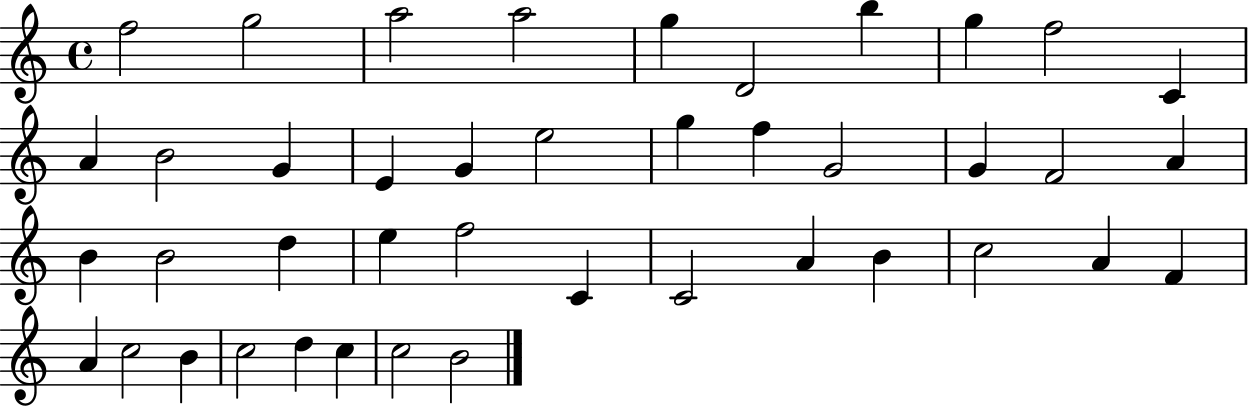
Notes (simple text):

F5/h G5/h A5/h A5/h G5/q D4/h B5/q G5/q F5/h C4/q A4/q B4/h G4/q E4/q G4/q E5/h G5/q F5/q G4/h G4/q F4/h A4/q B4/q B4/h D5/q E5/q F5/h C4/q C4/h A4/q B4/q C5/h A4/q F4/q A4/q C5/h B4/q C5/h D5/q C5/q C5/h B4/h